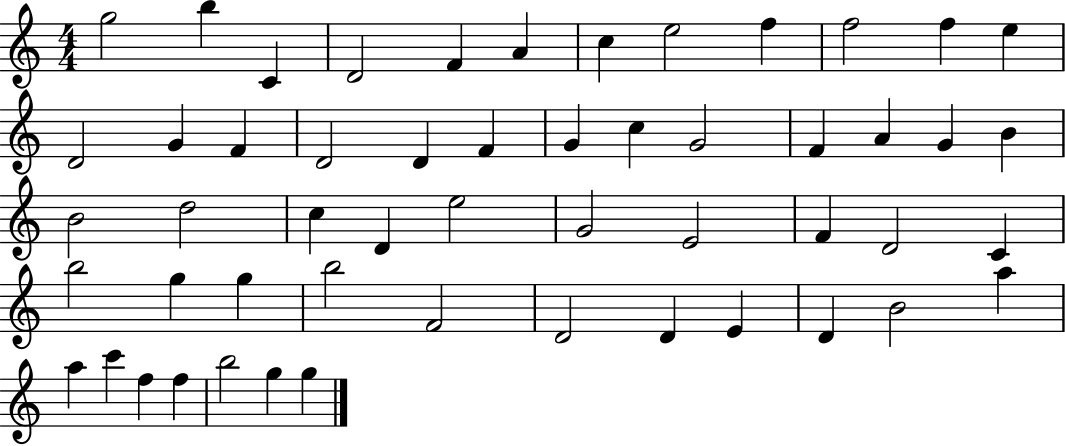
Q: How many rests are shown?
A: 0